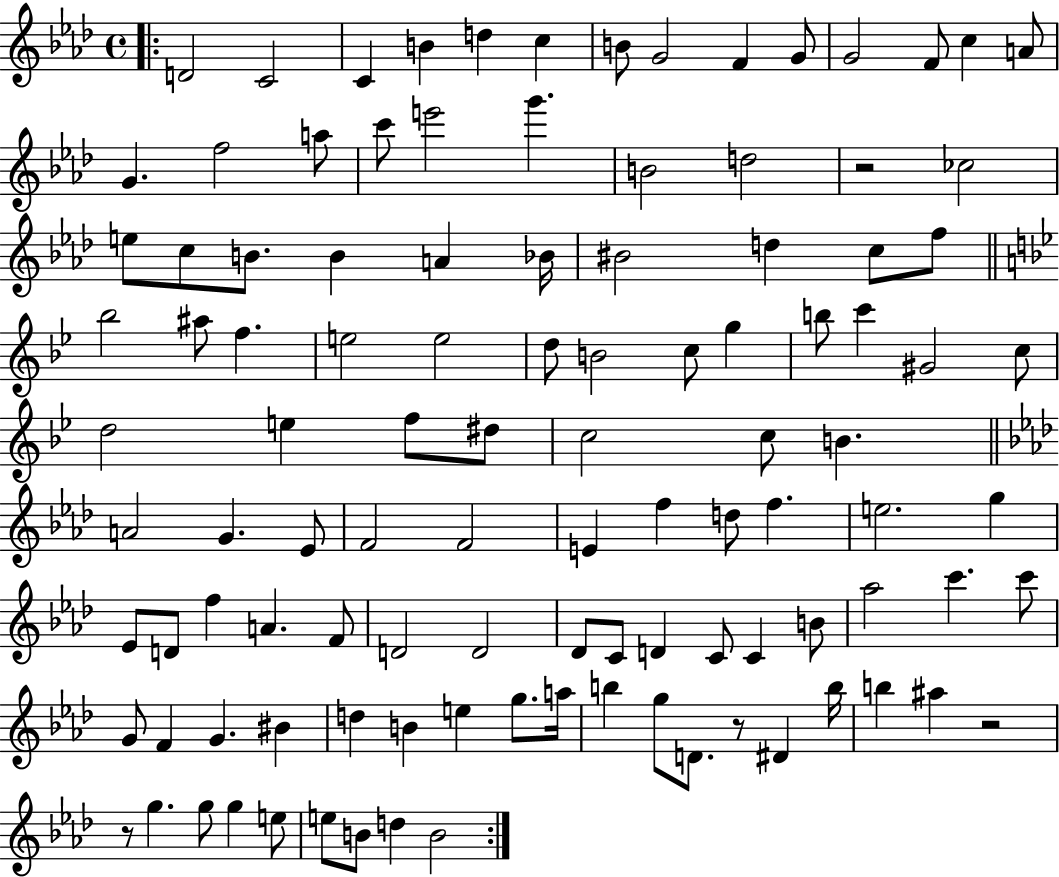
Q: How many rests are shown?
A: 4